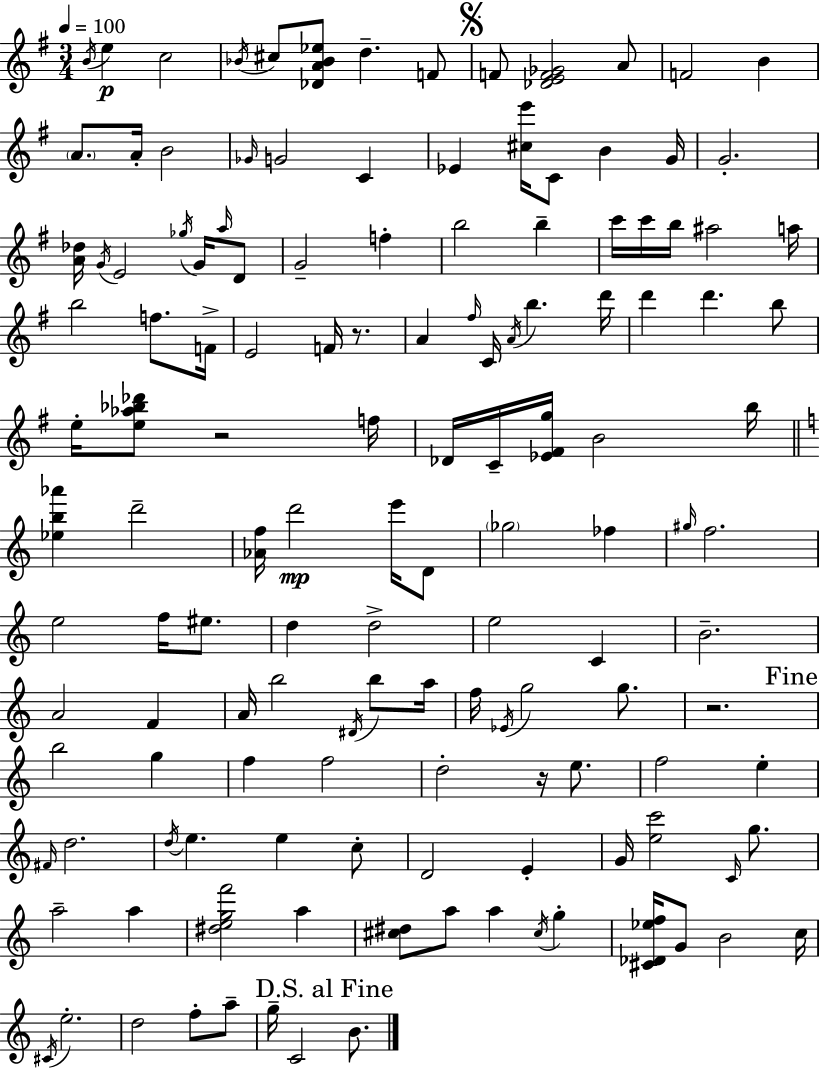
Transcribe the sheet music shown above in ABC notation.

X:1
T:
M:3/4
L:1/8
Q:1/4=100
K:G
{/B/2} !p!e2 c4 | {/_B/2} ^c [_DA_B_e] !tenuto!=d3 =F !segno!| =F [_DE=F_G]4 A | =F4 B2 |
A3/2 .A/2 B4 | {_G/2} =G4 C2 | _E2 [^c=e']/2 =C B2 G/2 | .G6 |
[A_d]/2 {/G/2} E4 {/_g/2} =G/2 {a/2} =D | !tenuto!G4 .=f2 | b4 !tenuto!b2 | c'/2 c'/2 b/2 ^a4 =a/2 |
b4 =f3/2 !accent!=F/2 | E4 =F/2 z3/2 | A2 {f/2} C/2 {/A/2} b3 d'/2 | d'2 d'3 b |
.e/2 [e_a_b_d'] z4 =f/2 | _D/2 !tenuto!C/2 [_EFg]/2 B4 b/2 ||
K:Am
[_eb_a']2 !tenuto!d'4 | [_Af]/2 !mp!d'4 e'/2 D | _g4 _f2 | {^g/2} f6 |
e4 f/2 ^e3/2 | d2 !accent!d4 | e4 C2 | !tenuto!B6 |
A4 F2 | A/2 b4 {/^D/2} b a/2 | f/2 {/_E/2} g4 g3/2 | z6 "^Fine"|
b4 g2 | f2 f4 | .d4 z/2 e3/2 | f4 .e2 |
{^F/2} d6 | {/d/2} e3 e2 .c | D4 .E2 | G/2 [ec']4 {C/2} g3/2 |
!tenuto!a4 a2 | [^degf']4 a2 | [^c^d] a a2 {/^c/2} .g2 | [^C_D_ef]/2 G B4 =c/2 |
{/^C/2} .e6 | d4 .f !tenuto!a | !tenuto!g/2 C4 B3/2 "^D.S. al Fine"|]